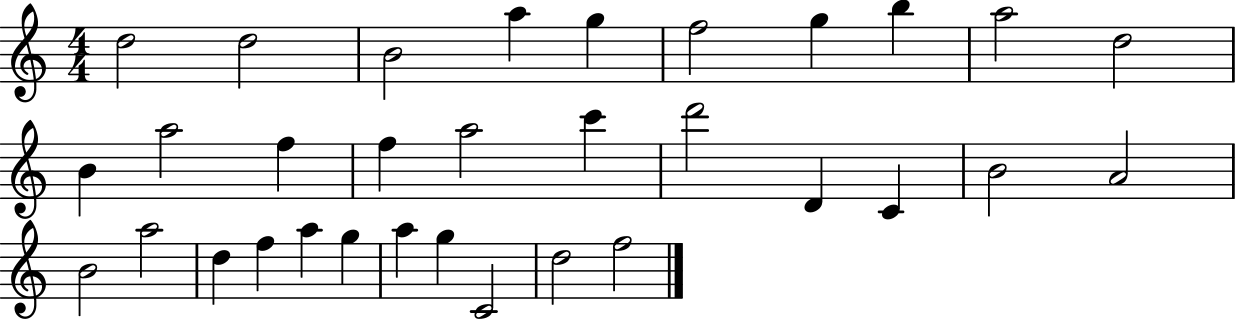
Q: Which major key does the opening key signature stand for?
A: C major